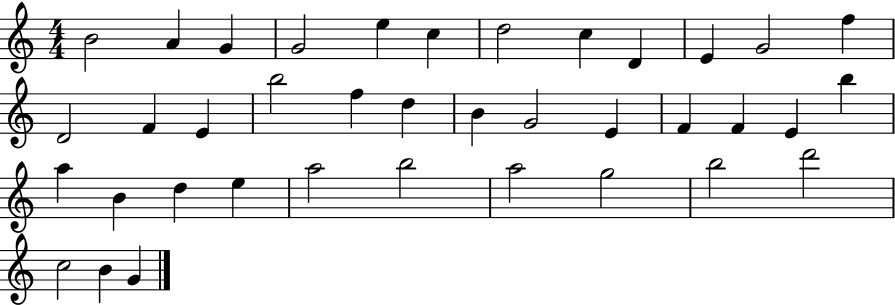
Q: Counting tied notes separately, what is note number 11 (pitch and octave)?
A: G4